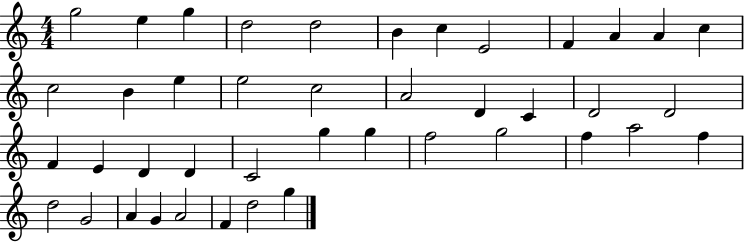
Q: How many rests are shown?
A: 0